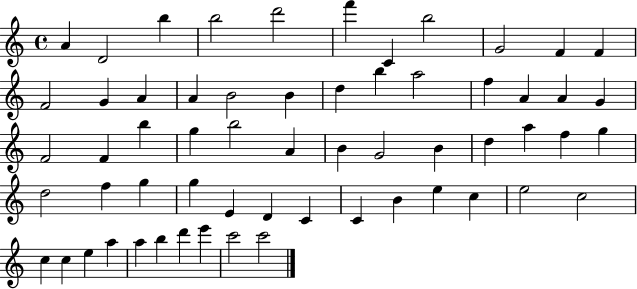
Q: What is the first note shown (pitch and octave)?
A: A4